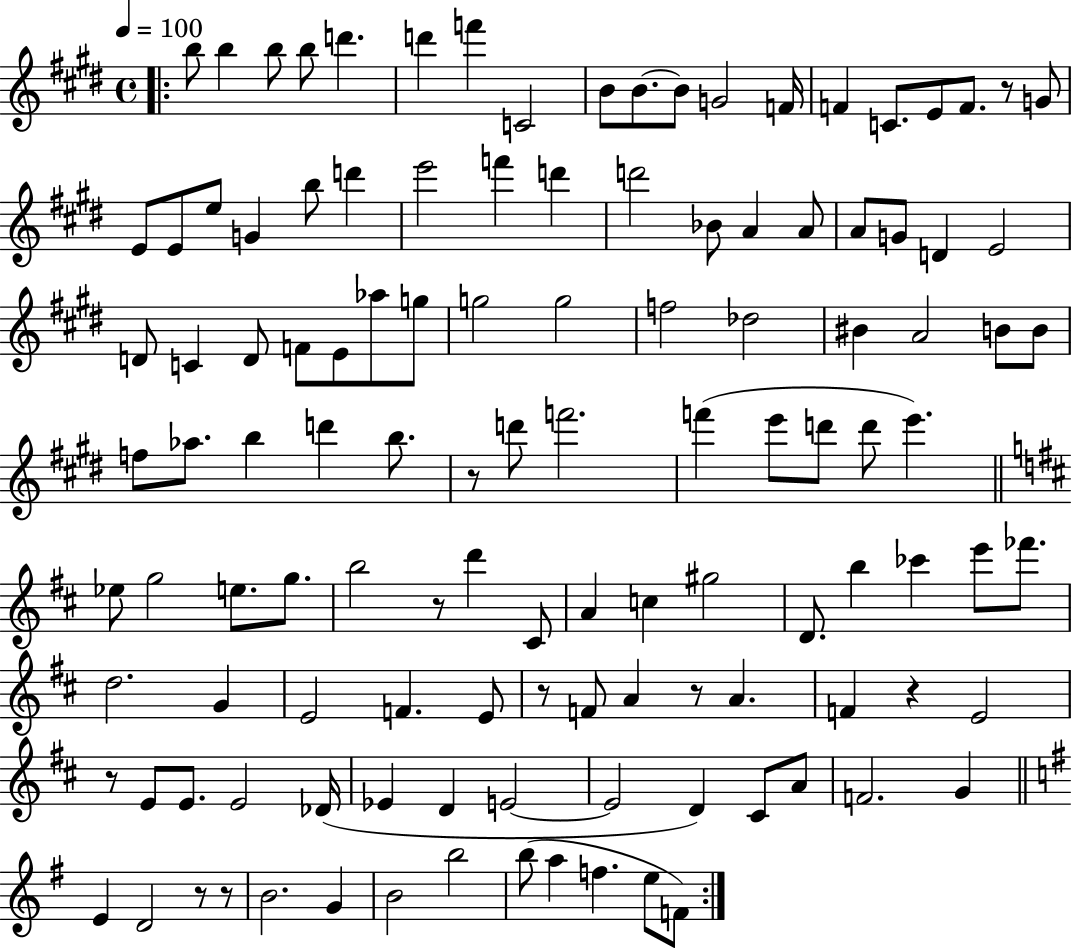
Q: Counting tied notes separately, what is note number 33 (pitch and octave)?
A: G4